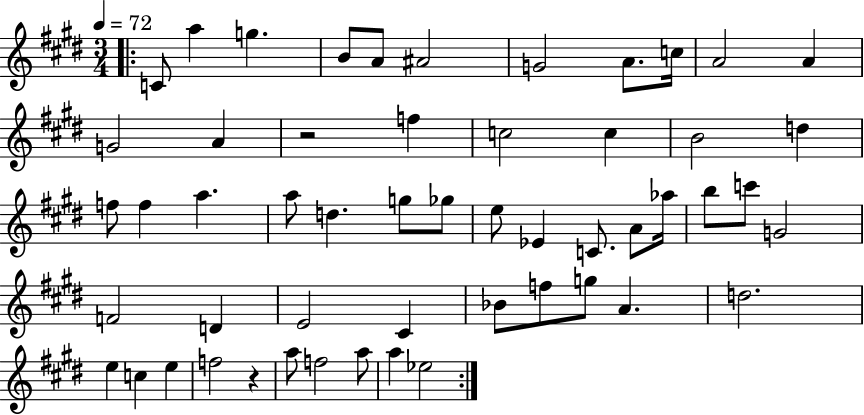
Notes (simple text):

C4/e A5/q G5/q. B4/e A4/e A#4/h G4/h A4/e. C5/s A4/h A4/q G4/h A4/q R/h F5/q C5/h C5/q B4/h D5/q F5/e F5/q A5/q. A5/e D5/q. G5/e Gb5/e E5/e Eb4/q C4/e. A4/e Ab5/s B5/e C6/e G4/h F4/h D4/q E4/h C#4/q Bb4/e F5/e G5/e A4/q. D5/h. E5/q C5/q E5/q F5/h R/q A5/e F5/h A5/e A5/q Eb5/h